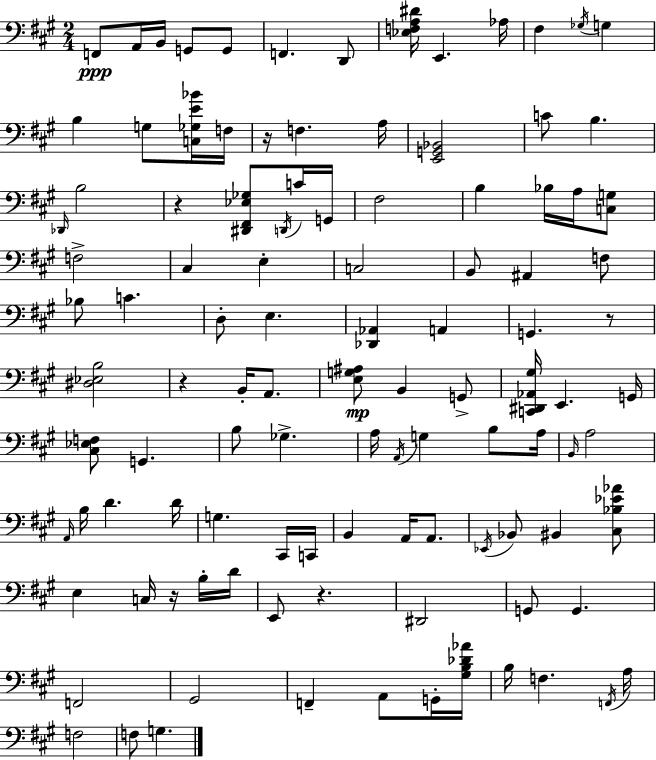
X:1
T:
M:2/4
L:1/8
K:A clef=bass
!ppp!=F,, A,,/2 B,,/2 =G,, =G,, | =F,,3 D,, | [_E,=F,A,^D]/2 =E,,3 _A,/2 | F,2 {/_G,/2} =G,2 |
B,2 =G, [=C,_G,E_B]/2 =F,/2 | z/2 =F,3 A,/2 | [E,,=G,,_B,,]4 | =C B,3 |
{_D,,/2} B,4 | z2 [^D,,F,,_E,_G,] {/=D,,/2} =C/2 =G,,/2 | F,4 | B,2 _B,/2 A,/2 [=C,=G,] |
!accent!=F,4 | C,2 .E,2 | =C,4 | B,, ^A,,2 =F, |
_B, =C3 | .D, E,3 | [_D,,_A,,]2 =A,,2 | =G,,3 z |
[^D,_E,B,]4 | z2 .B,,/2 A,,3/2 | !mp![E,=G,^A,] B,,2 !accent!=G,, | [=C,,^D,,_A,,G,]/2 E,,3 =G,,/2 |
[C,_E,=F,] =G,,3 | B, !accent!_G,3 | A,/2 {/A,,/2} =G,2 B, A,/2 | {B,,/2} A,4 |
{A,,/2} B,/2 D3 D/2 | =G,3 C,,/2 =C,,/2 | B,,2 A,,/2 A,,3/2 | {/_E,,/2} _B,, ^B,,2 [C,_B,_E_A] |
E,2 =C,/2 z/2 .B,/2 D/2 | E,, z3 | ^D,,4 | =G,, =G,,3 |
=F,,4 | G,,4 | !tenuto!=F,,2 A,, .=G,,/2 [^G,B,_D_A]/2 | B,/2 =F,3 {/=F,,/2} A,/2 |
=F,4 | =F, =G,3 |]